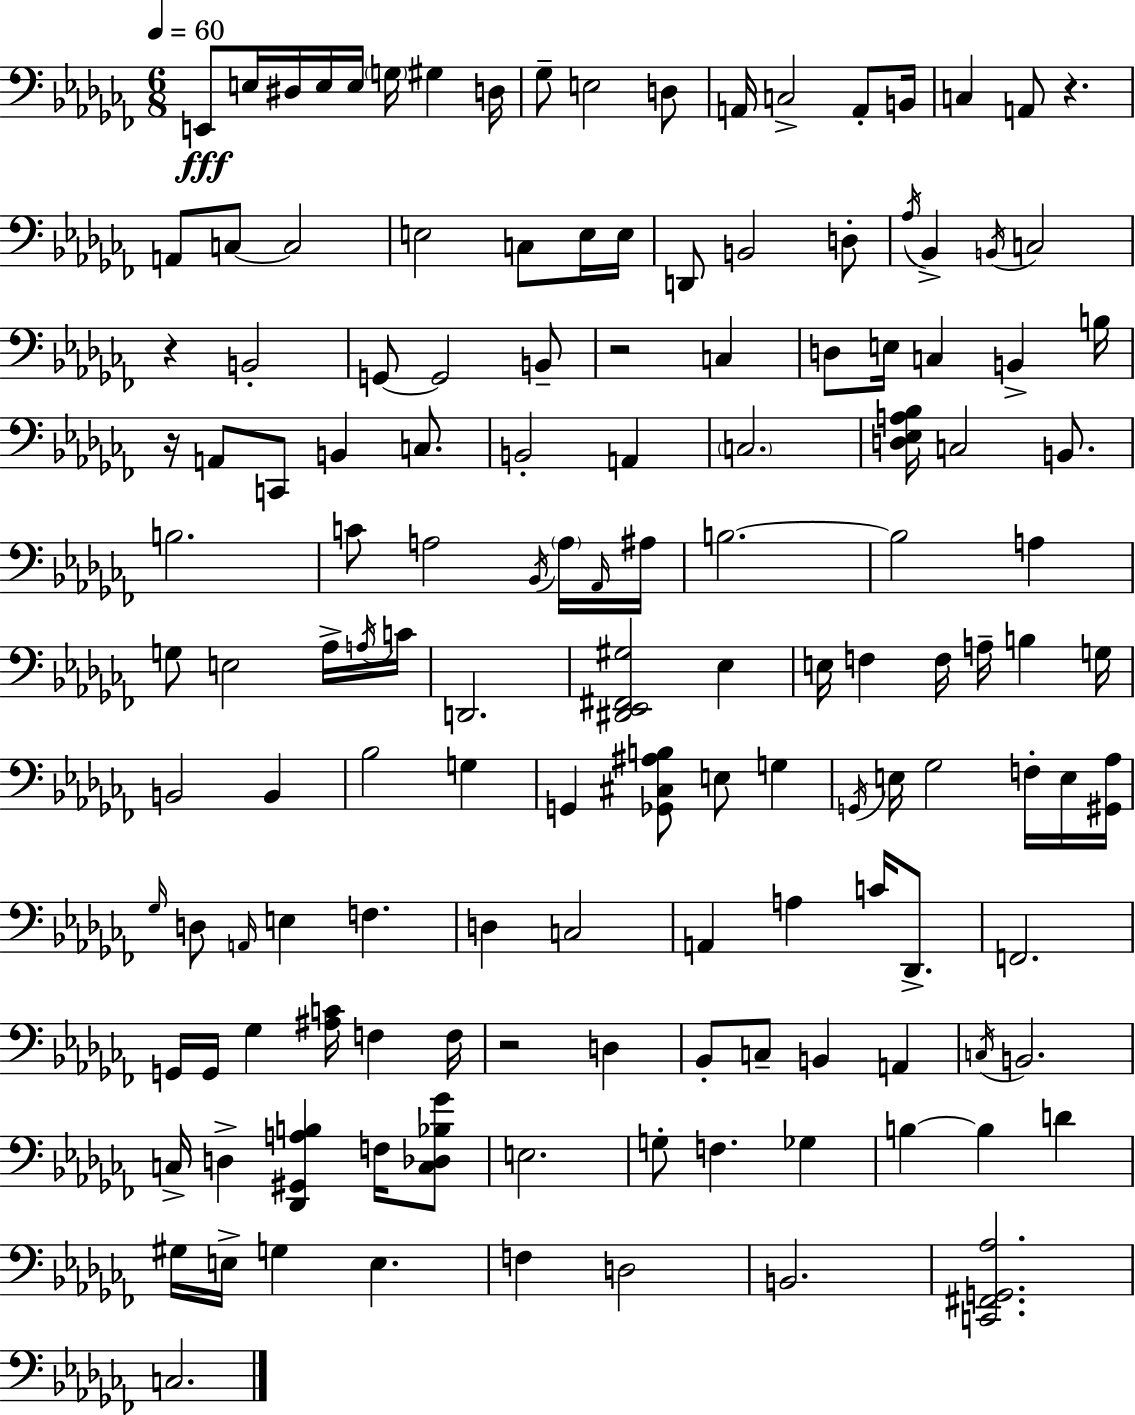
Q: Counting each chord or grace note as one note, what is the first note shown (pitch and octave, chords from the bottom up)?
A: E2